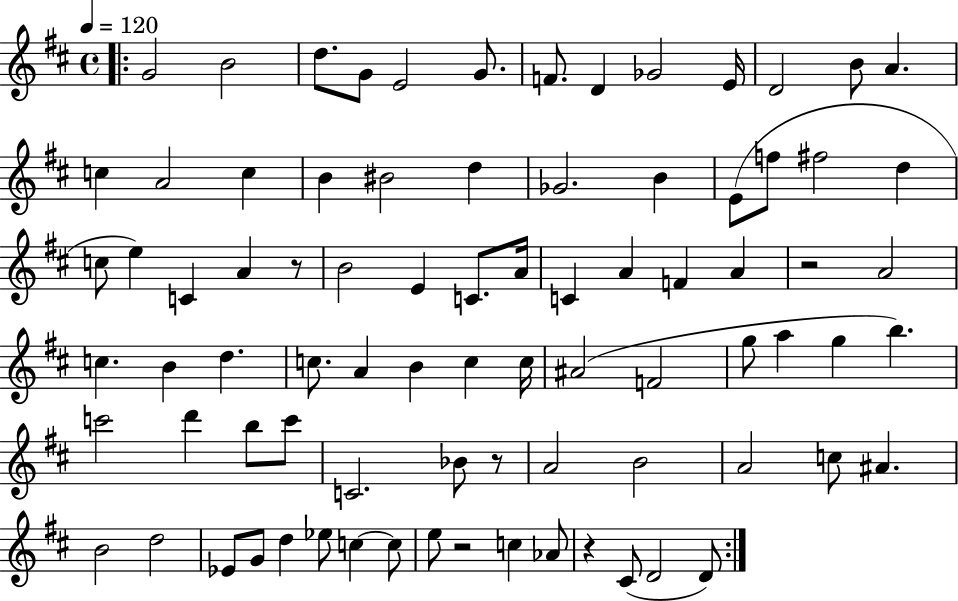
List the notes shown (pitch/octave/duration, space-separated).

G4/h B4/h D5/e. G4/e E4/h G4/e. F4/e. D4/q Gb4/h E4/s D4/h B4/e A4/q. C5/q A4/h C5/q B4/q B#4/h D5/q Gb4/h. B4/q E4/e F5/e F#5/h D5/q C5/e E5/q C4/q A4/q R/e B4/h E4/q C4/e. A4/s C4/q A4/q F4/q A4/q R/h A4/h C5/q. B4/q D5/q. C5/e. A4/q B4/q C5/q C5/s A#4/h F4/h G5/e A5/q G5/q B5/q. C6/h D6/q B5/e C6/e C4/h. Bb4/e R/e A4/h B4/h A4/h C5/e A#4/q. B4/h D5/h Eb4/e G4/e D5/q Eb5/e C5/q C5/e E5/e R/h C5/q Ab4/e R/q C#4/e D4/h D4/e